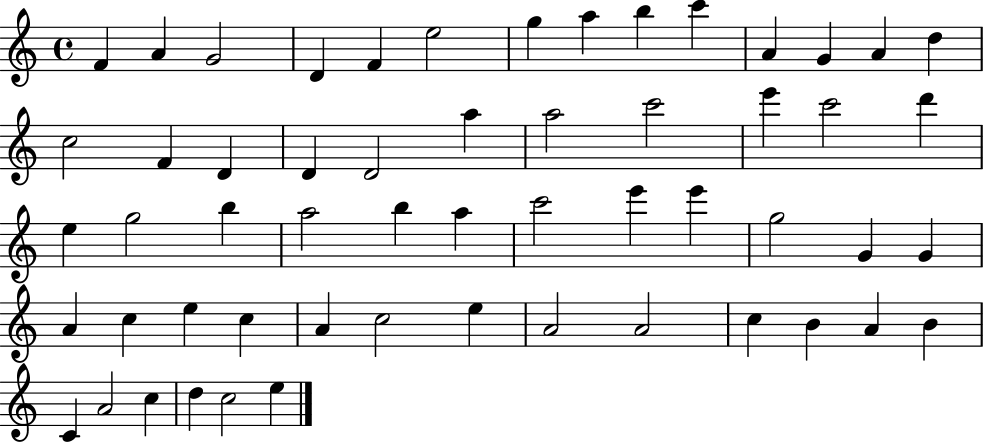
X:1
T:
M:C
L:1/8
K:C
F2 A2 G4 | D2 F2 e4 | g2 a2 b2 c'2 | A2 G2 A2 d2 |
c4 F2 D2 | D2 D4 a2 | a4 c'4 | e'2 c'4 d'2 |
e2 g4 b2 | a4 b2 a2 | c'4 e'2 e'2 | g4 G2 G2 |
A2 c2 e2 c2 | A2 c4 e2 | A4 A4 | c2 B2 A2 B2 |
C2 A4 c2 | d2 c4 e2 |]